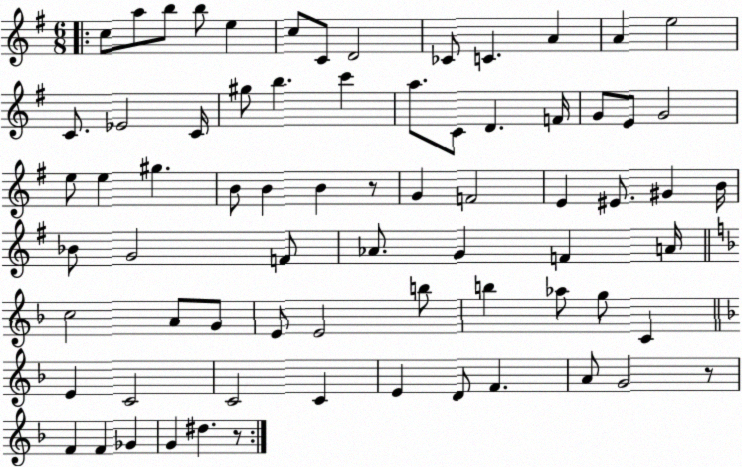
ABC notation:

X:1
T:
M:6/8
L:1/8
K:G
|: c a b b e2 | c C D4 | _C =C3 A2 | A2 e4 |
C3/2 _E4 C/2 | ^g b3 c'2 | a3/2 C D3 =F/2 | G E G4 |
e e2 ^g3 | B B2 B2 z | G2 =F4 | E2 ^E3/2 ^G2 B/2 |
_B G4 =F | _A3/2 G2 =F2 =A/2 ||
K:F
c4 A G | E E4 =b | =b2 _a g C2 ||
K:F
E2 C4 | C4 C2 | E2 D F3 | A G4 z |
F2 F2 _G2 | G2 ^d3 z :|